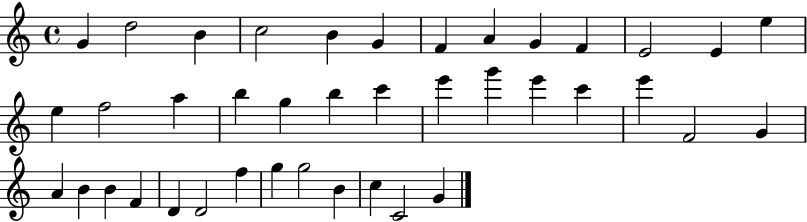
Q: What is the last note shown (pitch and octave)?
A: G4